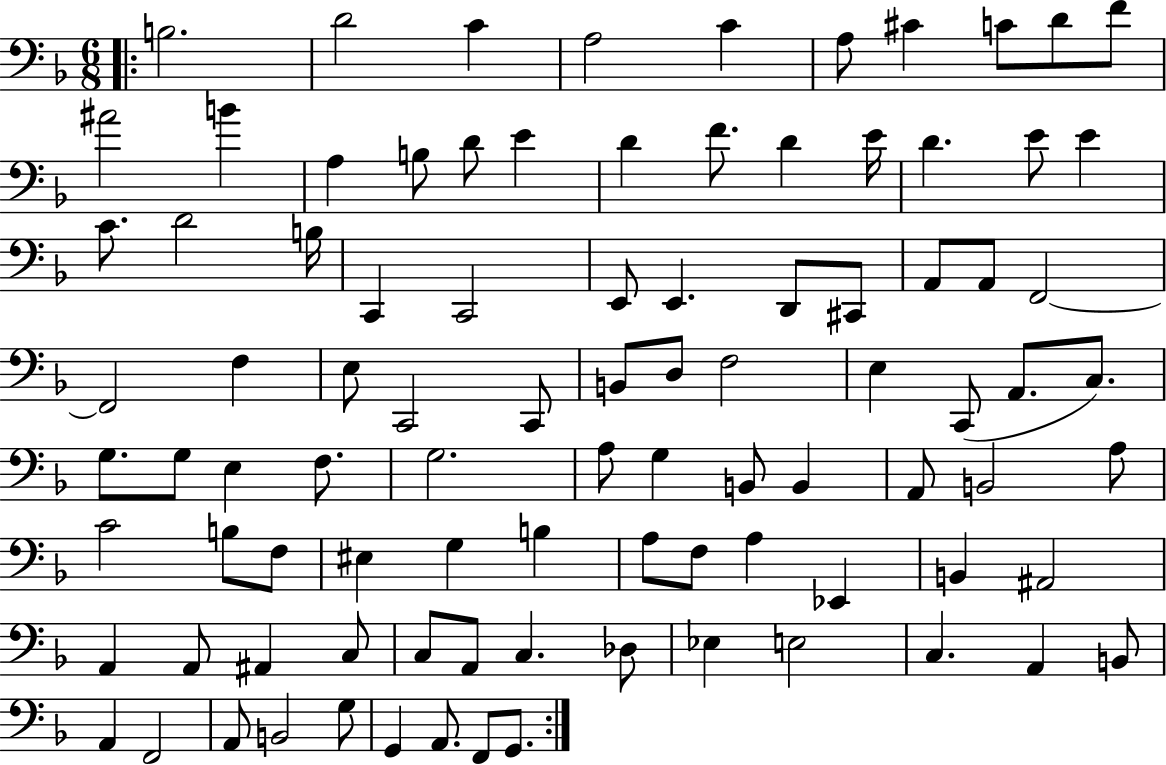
B3/h. D4/h C4/q A3/h C4/q A3/e C#4/q C4/e D4/e F4/e A#4/h B4/q A3/q B3/e D4/e E4/q D4/q F4/e. D4/q E4/s D4/q. E4/e E4/q C4/e. D4/h B3/s C2/q C2/h E2/e E2/q. D2/e C#2/e A2/e A2/e F2/h F2/h F3/q E3/e C2/h C2/e B2/e D3/e F3/h E3/q C2/e A2/e. C3/e. G3/e. G3/e E3/q F3/e. G3/h. A3/e G3/q B2/e B2/q A2/e B2/h A3/e C4/h B3/e F3/e E#3/q G3/q B3/q A3/e F3/e A3/q Eb2/q B2/q A#2/h A2/q A2/e A#2/q C3/e C3/e A2/e C3/q. Db3/e Eb3/q E3/h C3/q. A2/q B2/e A2/q F2/h A2/e B2/h G3/e G2/q A2/e. F2/e G2/e.